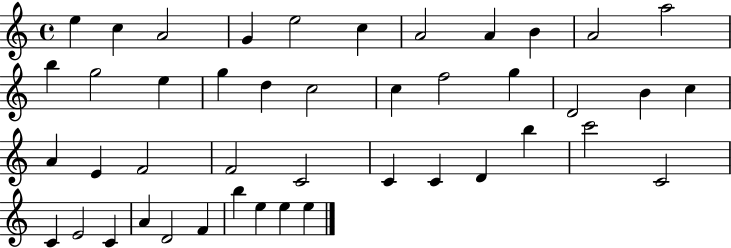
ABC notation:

X:1
T:
M:C
L:1/8
K:C
e2 c2 A4 | G2 e4 c2 | A4 A2 B2 | A4 a4 |
b2 g4 e2 | g2 d2 c4 | c2 f4 g2 | D4 B2 c2 |
A2 E2 F4 | F4 C4 | C2 C2 D2 b2 | c'4 C4 |
C2 E4 C2 | A2 D4 F2 | b2 e2 e2 e2 |]